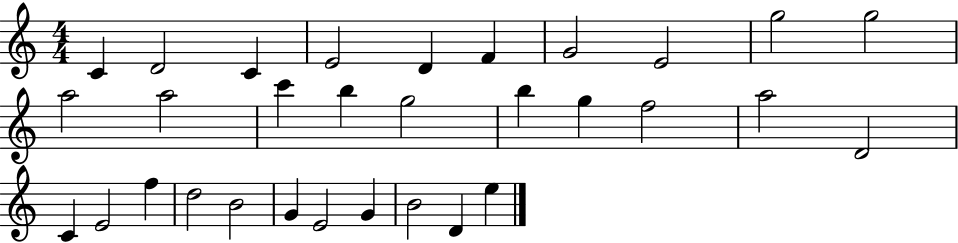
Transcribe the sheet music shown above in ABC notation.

X:1
T:
M:4/4
L:1/8
K:C
C2 D4 C2 | E4 D2 F2 | G4 E4 | g4 g4 |
a4 a4 | c'2 b2 g4 | b2 g2 f4 | a4 D4 |
C2 E4 f2 | d4 B4 | G2 E4 G2 | B4 D2 e2 |]